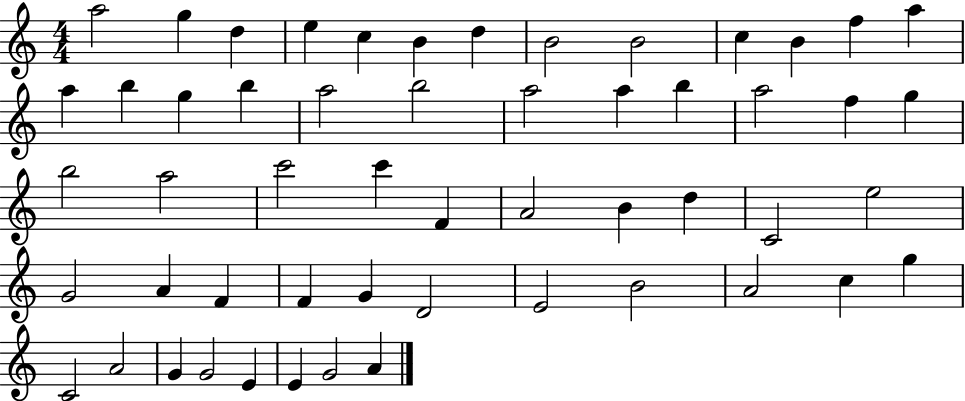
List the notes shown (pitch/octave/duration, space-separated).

A5/h G5/q D5/q E5/q C5/q B4/q D5/q B4/h B4/h C5/q B4/q F5/q A5/q A5/q B5/q G5/q B5/q A5/h B5/h A5/h A5/q B5/q A5/h F5/q G5/q B5/h A5/h C6/h C6/q F4/q A4/h B4/q D5/q C4/h E5/h G4/h A4/q F4/q F4/q G4/q D4/h E4/h B4/h A4/h C5/q G5/q C4/h A4/h G4/q G4/h E4/q E4/q G4/h A4/q